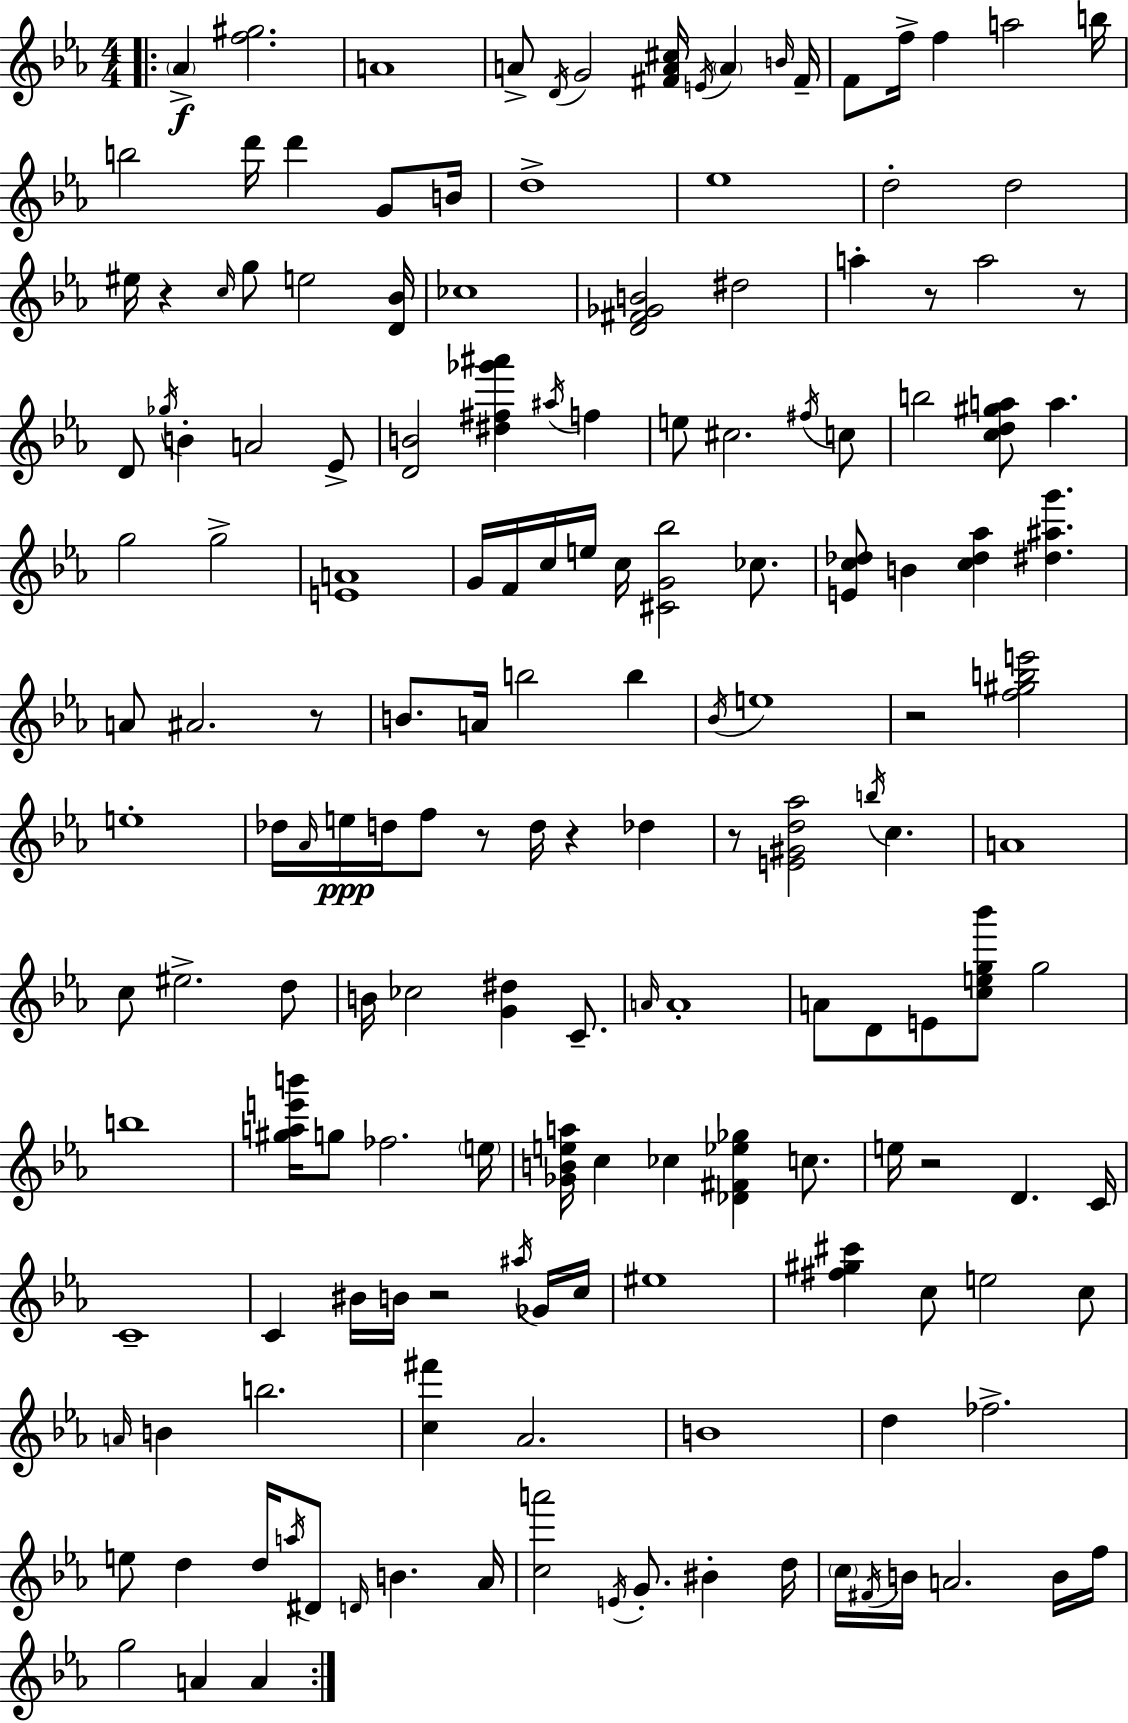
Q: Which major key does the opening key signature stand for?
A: Eb major